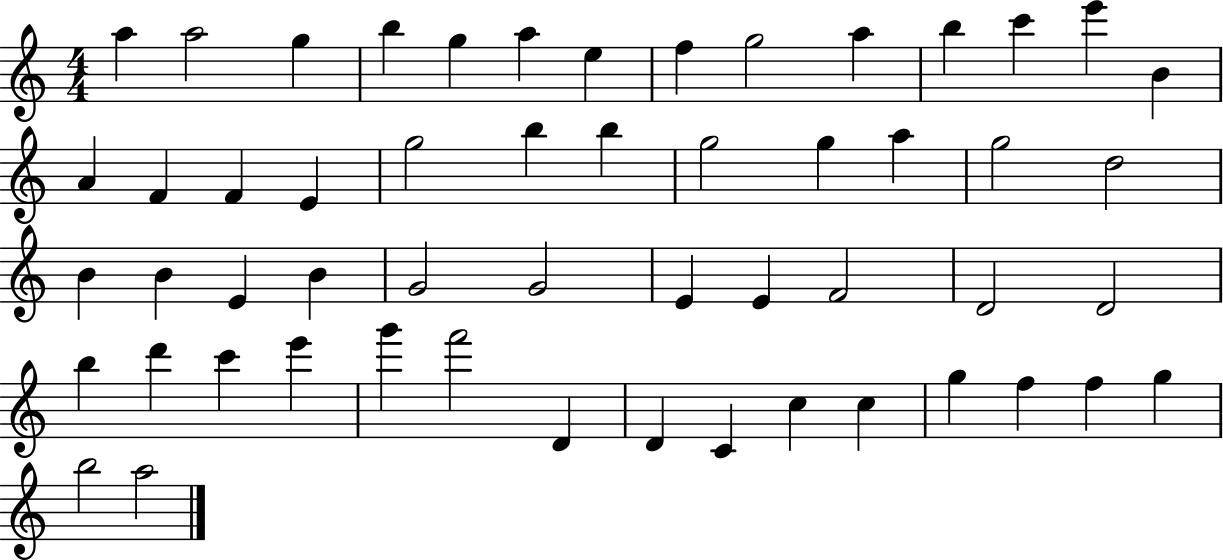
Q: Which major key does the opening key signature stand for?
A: C major